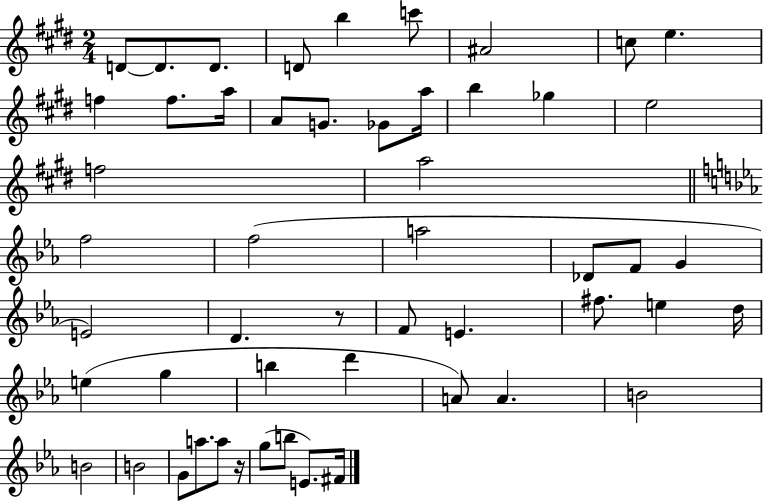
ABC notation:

X:1
T:
M:2/4
L:1/8
K:E
=D- =D3/2 =D3/2 | =D b2 =c' | ^A4 | =c e3 |
=f2 =f3/2 a/2 | A =G3/2 _G a/2 | b2 _g2 | e4 |
=f4 | a4 ||
K:Eb
f4 | (f4 | =a4 | _D F G2 |
=E4) | D3 z | F =E3 | ^f3/2 =e2 d/2 |
(=e2 g2 | =b2 d'2 | =A) =A3 | =B4 |
=B4 | =B4 | G =a3/2 =a z/2 | (g =b =E3/2) ^F/2 |]